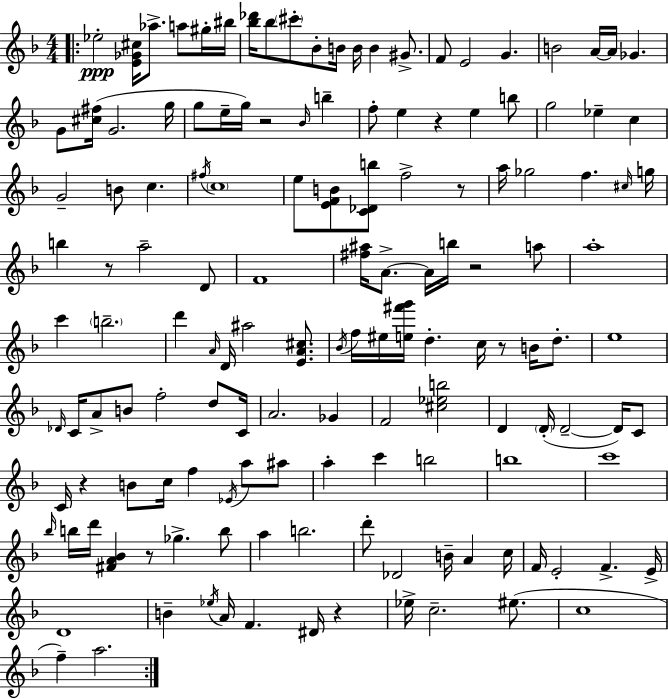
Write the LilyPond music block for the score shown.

{
  \clef treble
  \numericTimeSignature
  \time 4/4
  \key d \minor
  \repeat volta 2 { \bar ".|:" ees''2-.\ppp <e' ges' cis''>16 aes''8.-> a''8 gis''16-. bis''16 | <bes'' des'''>16 bes''8 \parenthesize cis'''8-. bes'8-. b'16 b'16 b'4 gis'8.-> | f'8 e'2 g'4. | b'2 a'16~ a'16 ges'4. | \break g'8 <cis'' fis''>16( g'2. g''16 | g''8 e''16-- g''16) r2 \grace { bes'16 } b''4-- | f''8-. e''4 r4 e''4 b''8 | g''2 ees''4-- c''4 | \break g'2-- b'8 c''4. | \acciaccatura { fis''16 } \parenthesize c''1 | e''8 <e' f' b'>8 <c' des' b''>8 f''2-> r8 | a''16 ges''2 f''4. \grace { cis''16 } g''16 | \break b''4 r8 a''2-- d'8 | f'1 | <fis'' ais''>16 a'8.->~ a'16 b''16 r2 a''8 | a''1-. | \break c'''4 \parenthesize b''2.-- | d'''4 \grace { a'16 } d'16 ais''2 <e' a' cis''>8. | \acciaccatura { bes'16 } f''16 eis''16 <e'' fis''' g'''>16 d''4.-. c''16 r8 b'16 d''8.-. | e''1 | \break \grace { des'16 } c'16 a'8-> b'8 f''2-. d''8 c'16 | a'2. ges'4 | f'2 <cis'' ees'' b''>2 | d'4 \parenthesize d'16-.( d'2--~ d'16) c'8 | \break c'16 r4 b'8 c''16 f''4 \acciaccatura { ees'16 } a''8 ais''8 | a''4-. c'''4 b''2 | b''1 | c'''1 | \break \grace { bes''16 } b''16 d'''16 <fis' a' bes'>4 r8 ges''4.-> b''8 | a''4 b''2. | d'''8-. des'2 b'16-- a'4 c''16 | f'16 e'2-. f'4.-> e'16-> | \break d'1 | b'4-- \acciaccatura { ees''16 } a'16 f'4. dis'16 r4 | ees''16-> c''2.-- eis''8.( | c''1 | \break f''4--) a''2. | }
}